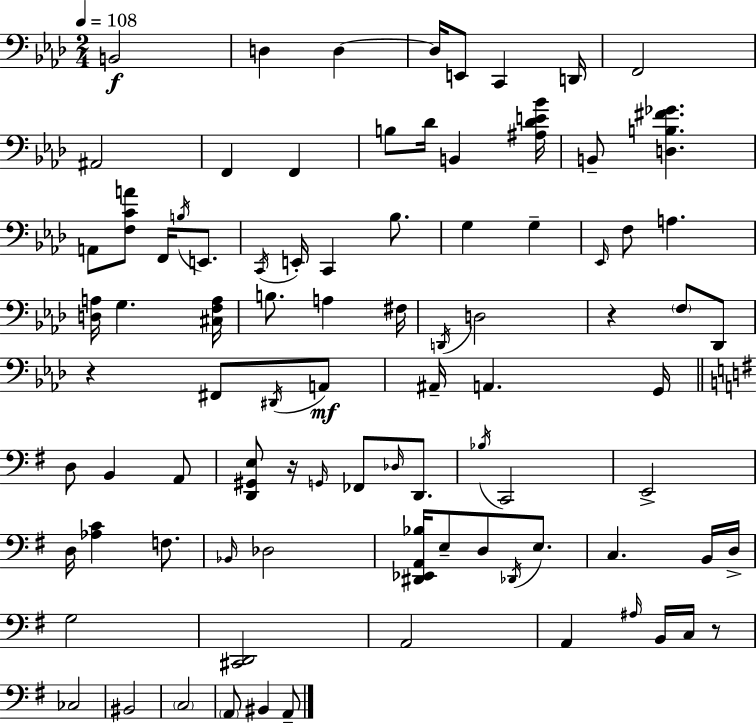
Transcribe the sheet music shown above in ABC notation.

X:1
T:
M:2/4
L:1/8
Q:1/4=108
K:Ab clef=bass
!f!=B,,4 | =D,2 =D,2- | =D,/2 =E,, C,,2 =D,,/2 | F,,4 |
^A,,4 | F,,2 F,,2 | =B, D/2 =B,,2 [^A,D=E_B]/2 | !tenuto!=B,, [=D,=B,^F_G]3 |
=A,, [F,C=A] F,,/2 {/=B,/2} =E,,3/2 | {/C,,/2} .=E,,/2 C,,2 B,3/2 | G,2 !tenuto!G,2 | {E,,/2} F, =A,3 |
[=D,=A,]/2 G,3 [^C,F,=A,]/2 | =B,3/2 =A,2 ^F,/2 | {/=D,,/2} =D,4 | z2 F, D,, |
z2 ^F,, {/^D,,/2} !mf!=A,, | !tenuto!^A,,/2 =A,,3 G,,/2 ||
K:G clef=bass
D, B,,2 A,, | [D,,^G,,E,] z/2 {=G,,/2} _F,, {_D,/2} =D,,3/2 | {/_B,/2} C,,4 | !accent!E,,4 |
D,/2 [_A,C]2 =F,3/2 | {_B,,/2} _D,4 | [^D,,_E,,A,,_B,]/2 !tenuto!=E, =D, {/_D,,/2} =E,3/2 | C,3 B,,/2 !accent!D,/2 |
G,4 | [^C,,D,,]4 | A,,4 | A,,2 {^A,/2} B,,/2 C,/2 z |
_C,4 | ^B,,4 | C,4 | A,, ^B,,2 !tenuto!A,, |]